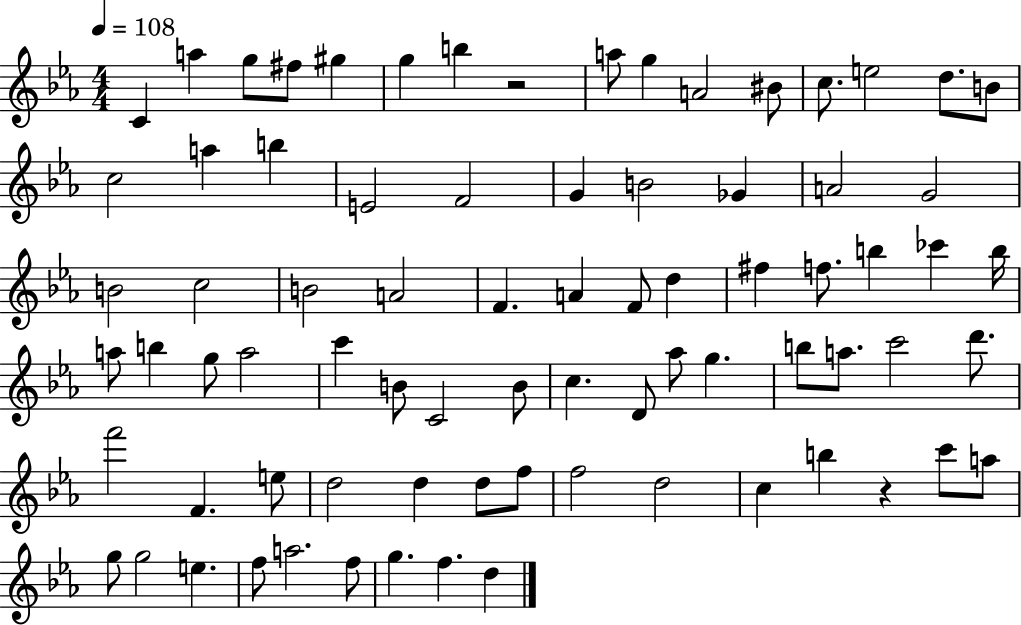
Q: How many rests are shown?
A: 2